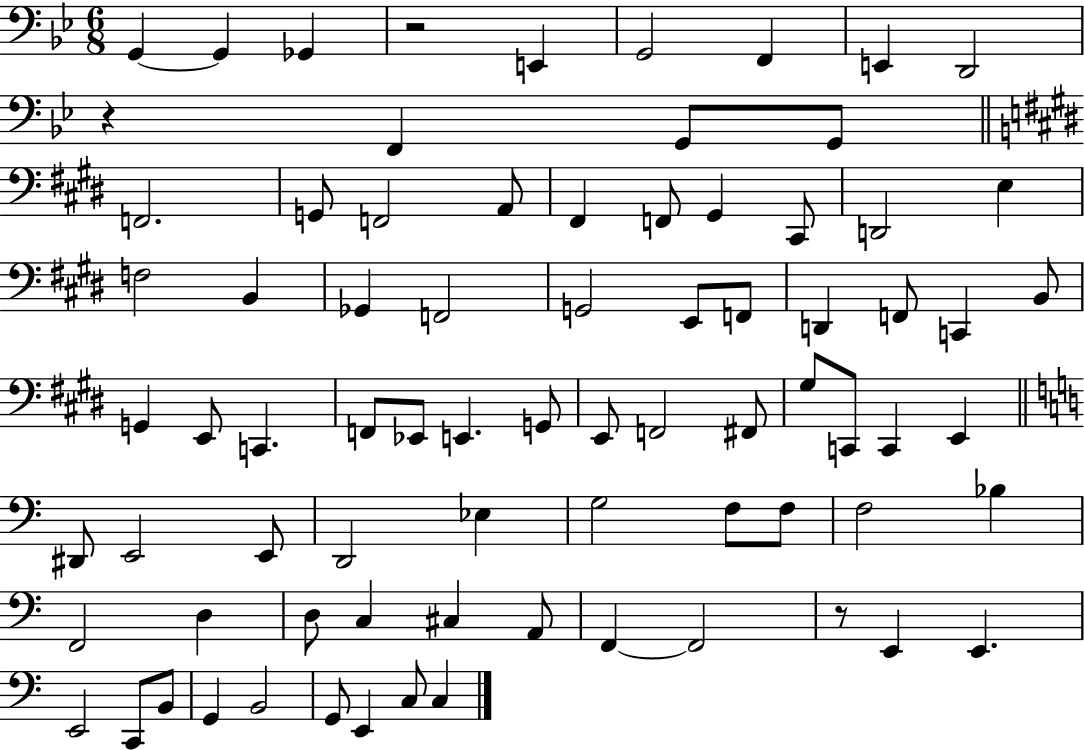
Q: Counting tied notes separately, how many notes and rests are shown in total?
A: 78